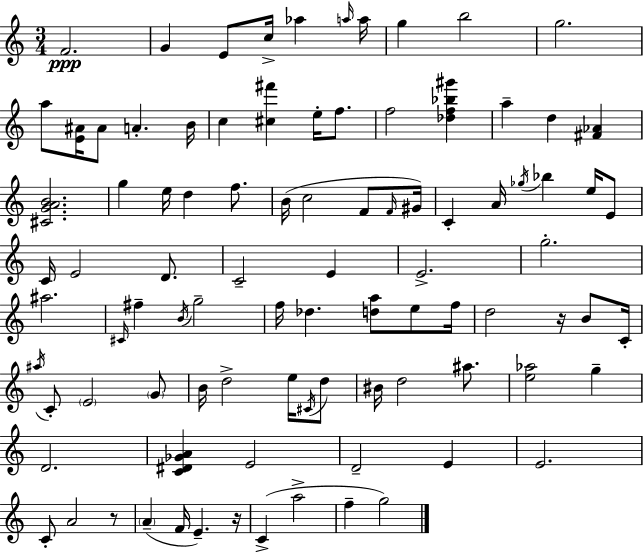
F4/h. G4/q E4/e C5/s Ab5/q {A5/s} A5/s G5/q B5/h G5/h. A5/e [E4,A#4]/s A#4/e A4/q. B4/s C5/q [C#5,F#6]/q E5/s F5/e. F5/h [Db5,F5,Bb5,G#6]/q A5/q D5/q [F#4,Ab4]/q [C#4,G4,A4,B4]/h. G5/q E5/s D5/q F5/e. B4/s C5/h F4/e {F4/s} G#4/s C4/q A4/s {Gb5/s} Bb5/q E5/s E4/e C4/s E4/h D4/e. C4/h E4/q E4/h. G5/h. A#5/h. {C#4/s} F#5/q {B4/s} G5/h F5/s Db5/q. [D5,A5]/e E5/e F5/s D5/h R/s B4/e C4/s {A#5/s} C4/e E4/h G4/e B4/s D5/h E5/s {C#4/s} D5/e B#4/s D5/h A#5/e. [E5,Ab5]/h G5/q D4/h. [C4,D#4,Gb4,A4]/q E4/h D4/h E4/q E4/h. C4/e A4/h R/e A4/q F4/s E4/q. R/s C4/q A5/h F5/q G5/h